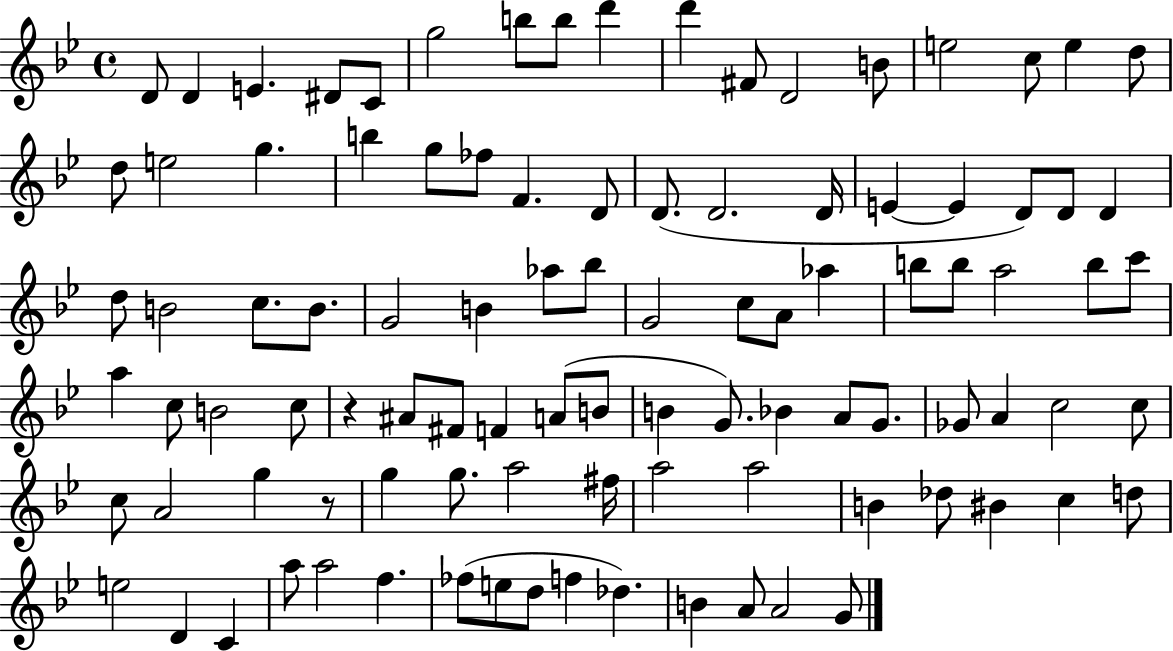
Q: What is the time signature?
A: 4/4